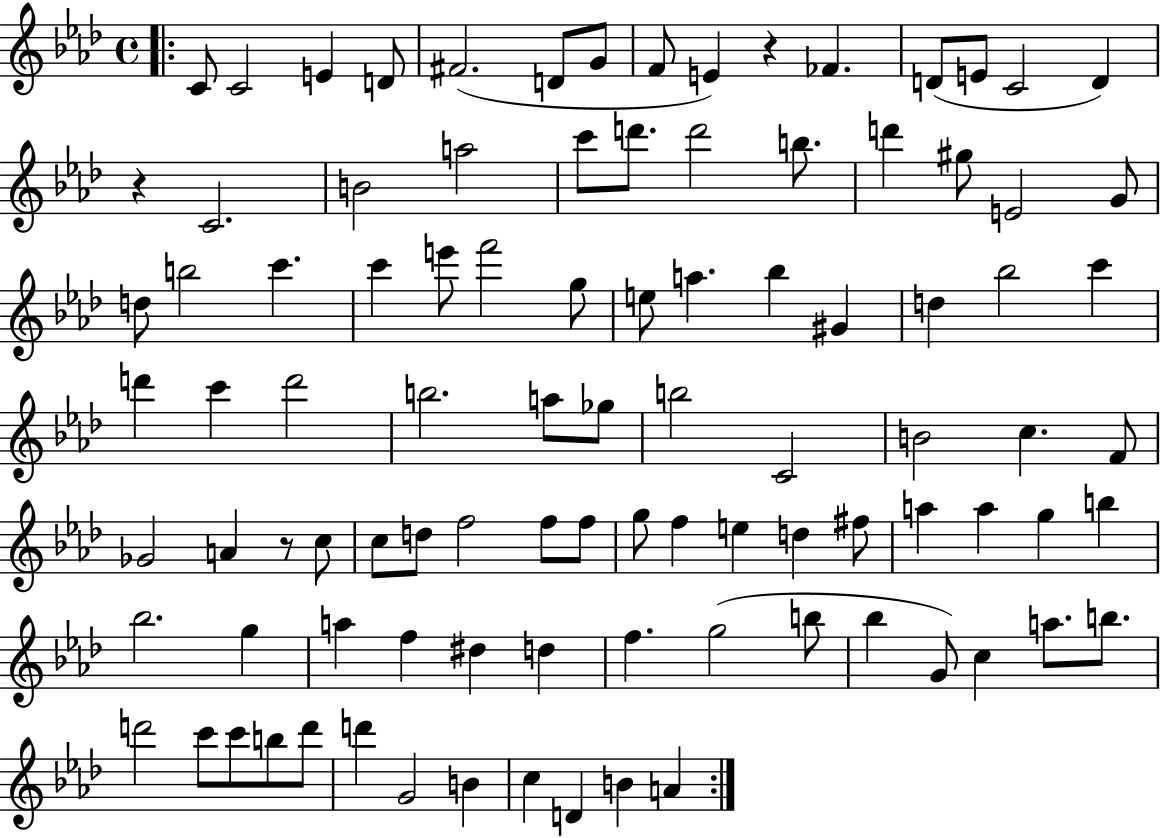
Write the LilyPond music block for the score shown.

{
  \clef treble
  \time 4/4
  \defaultTimeSignature
  \key aes \major
  \repeat volta 2 { \bar ".|:" c'8 c'2 e'4 d'8 | fis'2.( d'8 g'8 | f'8 e'4) r4 fes'4. | d'8( e'8 c'2 d'4) | \break r4 c'2. | b'2 a''2 | c'''8 d'''8. d'''2 b''8. | d'''4 gis''8 e'2 g'8 | \break d''8 b''2 c'''4. | c'''4 e'''8 f'''2 g''8 | e''8 a''4. bes''4 gis'4 | d''4 bes''2 c'''4 | \break d'''4 c'''4 d'''2 | b''2. a''8 ges''8 | b''2 c'2 | b'2 c''4. f'8 | \break ges'2 a'4 r8 c''8 | c''8 d''8 f''2 f''8 f''8 | g''8 f''4 e''4 d''4 fis''8 | a''4 a''4 g''4 b''4 | \break bes''2. g''4 | a''4 f''4 dis''4 d''4 | f''4. g''2( b''8 | bes''4 g'8) c''4 a''8. b''8. | \break d'''2 c'''8 c'''8 b''8 d'''8 | d'''4 g'2 b'4 | c''4 d'4 b'4 a'4 | }
}